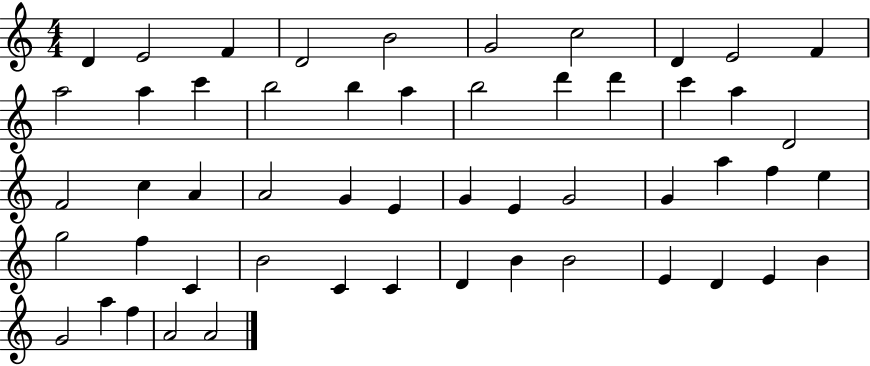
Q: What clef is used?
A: treble